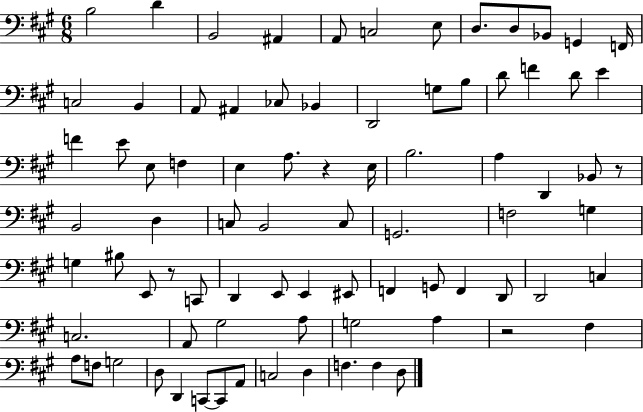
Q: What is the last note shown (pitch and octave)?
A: D3